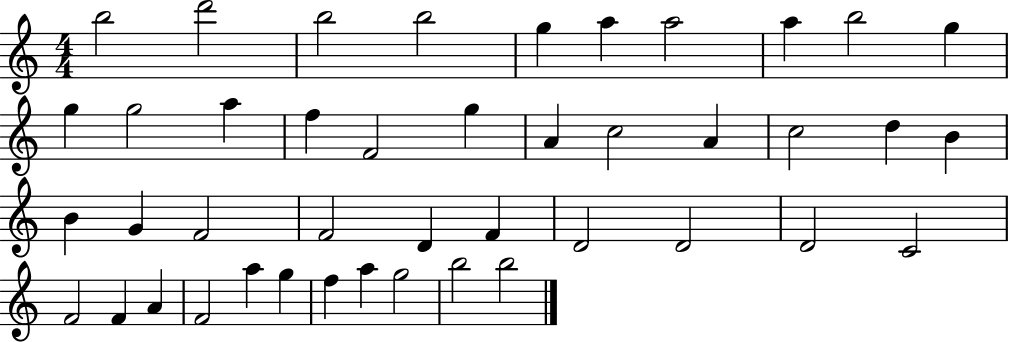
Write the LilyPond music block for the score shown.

{
  \clef treble
  \numericTimeSignature
  \time 4/4
  \key c \major
  b''2 d'''2 | b''2 b''2 | g''4 a''4 a''2 | a''4 b''2 g''4 | \break g''4 g''2 a''4 | f''4 f'2 g''4 | a'4 c''2 a'4 | c''2 d''4 b'4 | \break b'4 g'4 f'2 | f'2 d'4 f'4 | d'2 d'2 | d'2 c'2 | \break f'2 f'4 a'4 | f'2 a''4 g''4 | f''4 a''4 g''2 | b''2 b''2 | \break \bar "|."
}